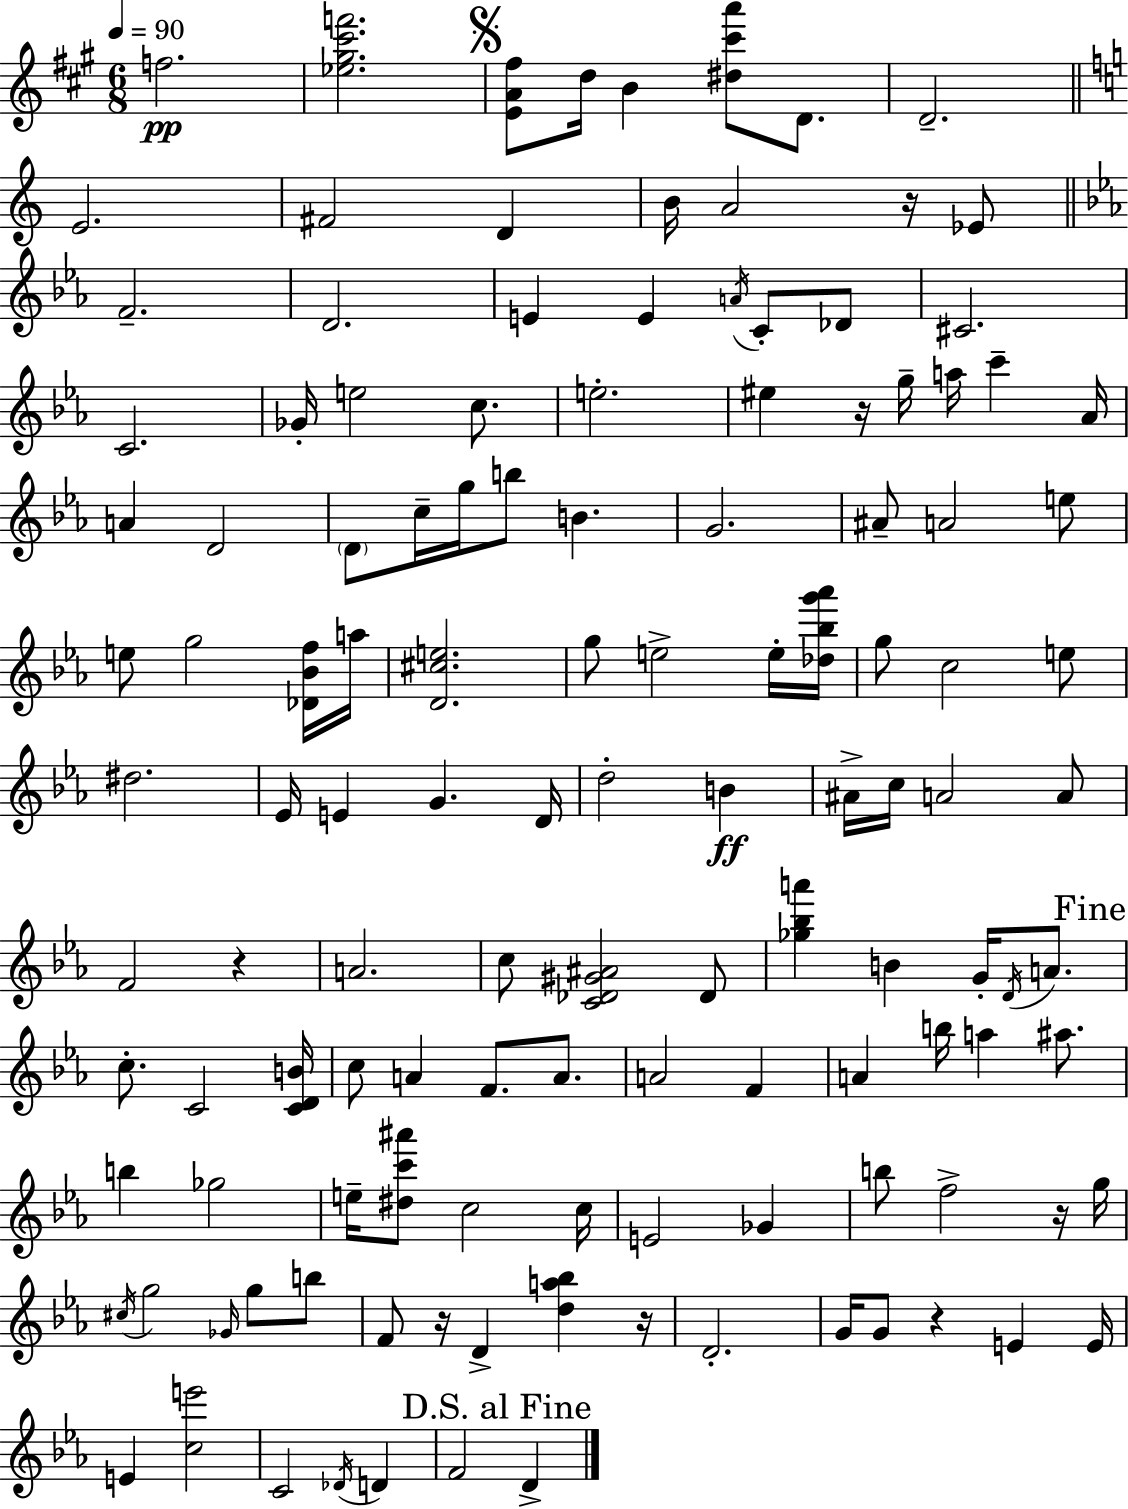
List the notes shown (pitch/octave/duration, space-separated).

F5/h. [Eb5,G#5,C#6,F6]/h. [E4,A4,F#5]/e D5/s B4/q [D#5,C#6,A6]/e D4/e. D4/h. E4/h. F#4/h D4/q B4/s A4/h R/s Eb4/e F4/h. D4/h. E4/q E4/q {A4/s} C4/e Db4/e C#4/h. C4/h. Gb4/s E5/h C5/e. E5/h. E#5/q R/s G5/s A5/s C6/q Ab4/s A4/q D4/h D4/e C5/s G5/s B5/e B4/q. G4/h. A#4/e A4/h E5/e E5/e G5/h [Db4,Bb4,F5]/s A5/s [D4,C#5,E5]/h. G5/e E5/h E5/s [Db5,Bb5,G6,Ab6]/s G5/e C5/h E5/e D#5/h. Eb4/s E4/q G4/q. D4/s D5/h B4/q A#4/s C5/s A4/h A4/e F4/h R/q A4/h. C5/e [C4,Db4,G#4,A#4]/h Db4/e [Gb5,Bb5,A6]/q B4/q G4/s {D4/s} A4/e. C5/e. C4/h [C4,D4,B4]/s C5/e A4/q F4/e. A4/e. A4/h F4/q A4/q B5/s A5/q A#5/e. B5/q Gb5/h E5/s [D#5,C6,A#6]/e C5/h C5/s E4/h Gb4/q B5/e F5/h R/s G5/s {C#5/s} G5/h {Gb4/s} G5/e B5/e F4/e R/s D4/q [D5,A5,Bb5]/q R/s D4/h. G4/s G4/e R/q E4/q E4/s E4/q [C5,E6]/h C4/h {Db4/s} D4/q F4/h D4/q